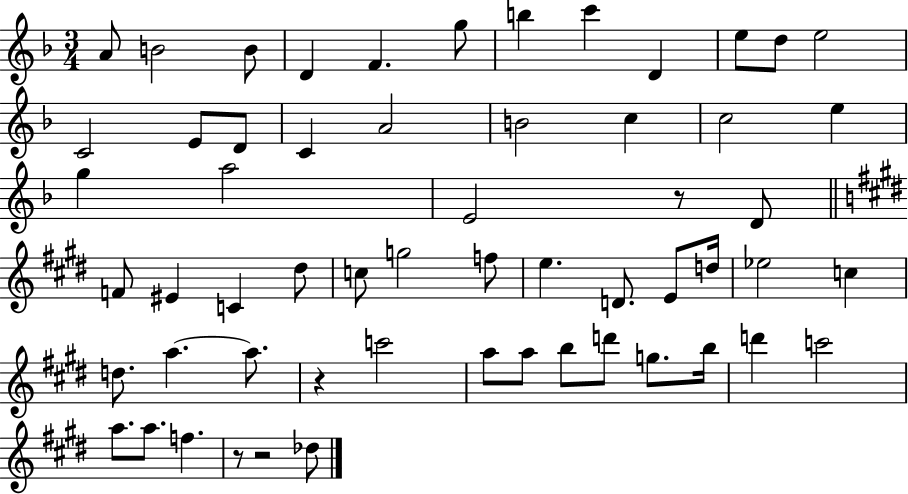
A4/e B4/h B4/e D4/q F4/q. G5/e B5/q C6/q D4/q E5/e D5/e E5/h C4/h E4/e D4/e C4/q A4/h B4/h C5/q C5/h E5/q G5/q A5/h E4/h R/e D4/e F4/e E#4/q C4/q D#5/e C5/e G5/h F5/e E5/q. D4/e. E4/e D5/s Eb5/h C5/q D5/e. A5/q. A5/e. R/q C6/h A5/e A5/e B5/e D6/e G5/e. B5/s D6/q C6/h A5/e. A5/e. F5/q. R/e R/h Db5/e